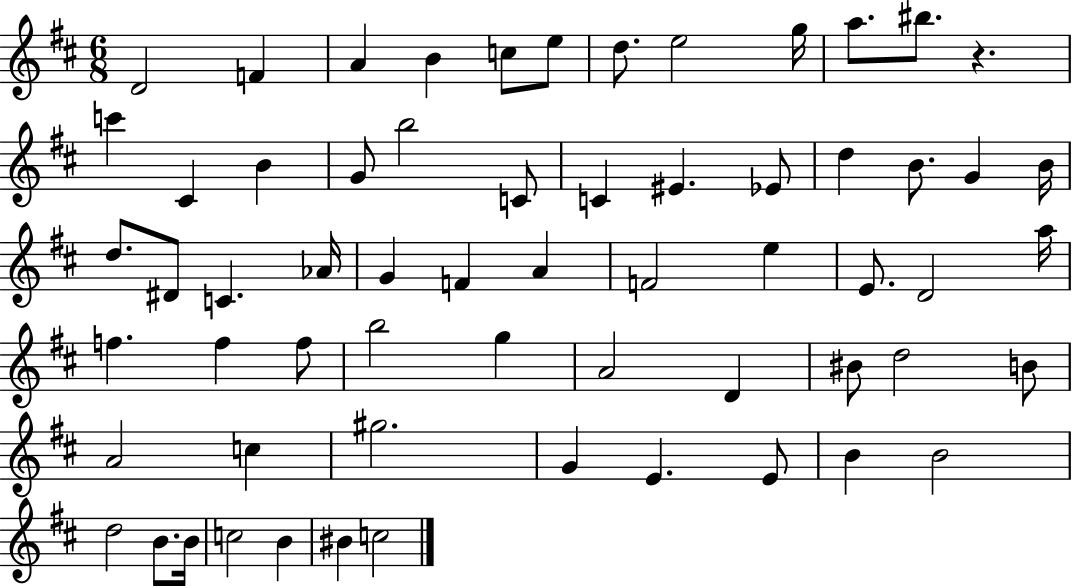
{
  \clef treble
  \numericTimeSignature
  \time 6/8
  \key d \major
  d'2 f'4 | a'4 b'4 c''8 e''8 | d''8. e''2 g''16 | a''8. bis''8. r4. | \break c'''4 cis'4 b'4 | g'8 b''2 c'8 | c'4 eis'4. ees'8 | d''4 b'8. g'4 b'16 | \break d''8. dis'8 c'4. aes'16 | g'4 f'4 a'4 | f'2 e''4 | e'8. d'2 a''16 | \break f''4. f''4 f''8 | b''2 g''4 | a'2 d'4 | bis'8 d''2 b'8 | \break a'2 c''4 | gis''2. | g'4 e'4. e'8 | b'4 b'2 | \break d''2 b'8. b'16 | c''2 b'4 | bis'4 c''2 | \bar "|."
}